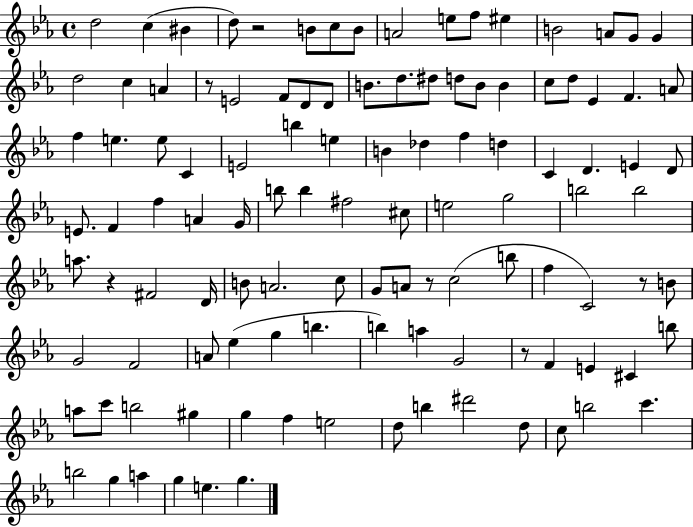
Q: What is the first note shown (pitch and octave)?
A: D5